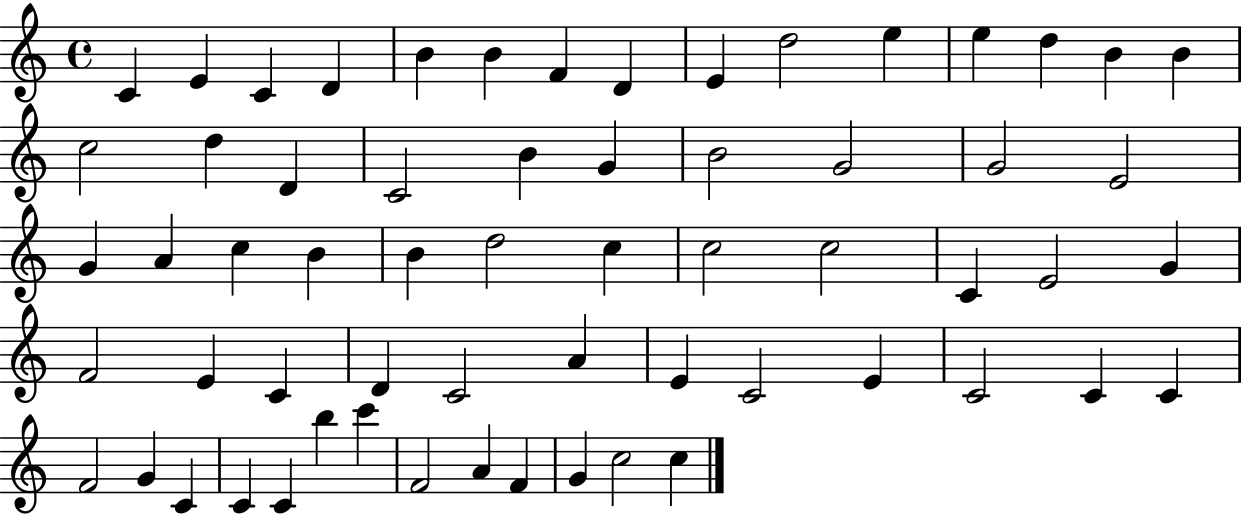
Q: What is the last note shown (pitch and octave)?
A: C5